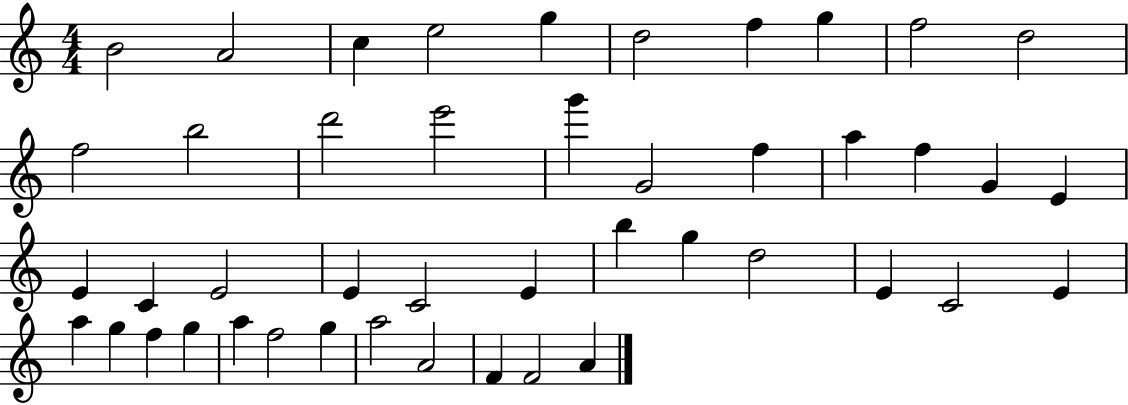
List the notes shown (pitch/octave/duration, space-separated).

B4/h A4/h C5/q E5/h G5/q D5/h F5/q G5/q F5/h D5/h F5/h B5/h D6/h E6/h G6/q G4/h F5/q A5/q F5/q G4/q E4/q E4/q C4/q E4/h E4/q C4/h E4/q B5/q G5/q D5/h E4/q C4/h E4/q A5/q G5/q F5/q G5/q A5/q F5/h G5/q A5/h A4/h F4/q F4/h A4/q